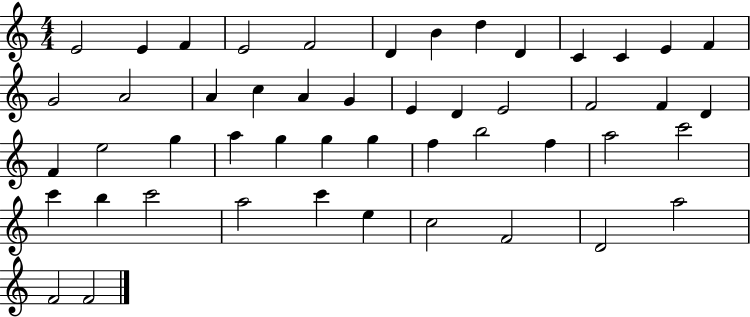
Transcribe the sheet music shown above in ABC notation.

X:1
T:
M:4/4
L:1/8
K:C
E4 E2 F2 | E4 F4 | D2 B2 d2 D2 | C2 C2 E2 F2 |
G4 A4 | A2 c2 A2 G2 | E2 D2 E4 | F4 F2 D2 |
F2 e4 g2 | a2 g2 g2 g2 | f2 b4 f2 | a4 c'4 |
c'2 b2 c'4 | a4 c'2 e2 | c4 F4 | D4 a4 |
F4 F4 |]